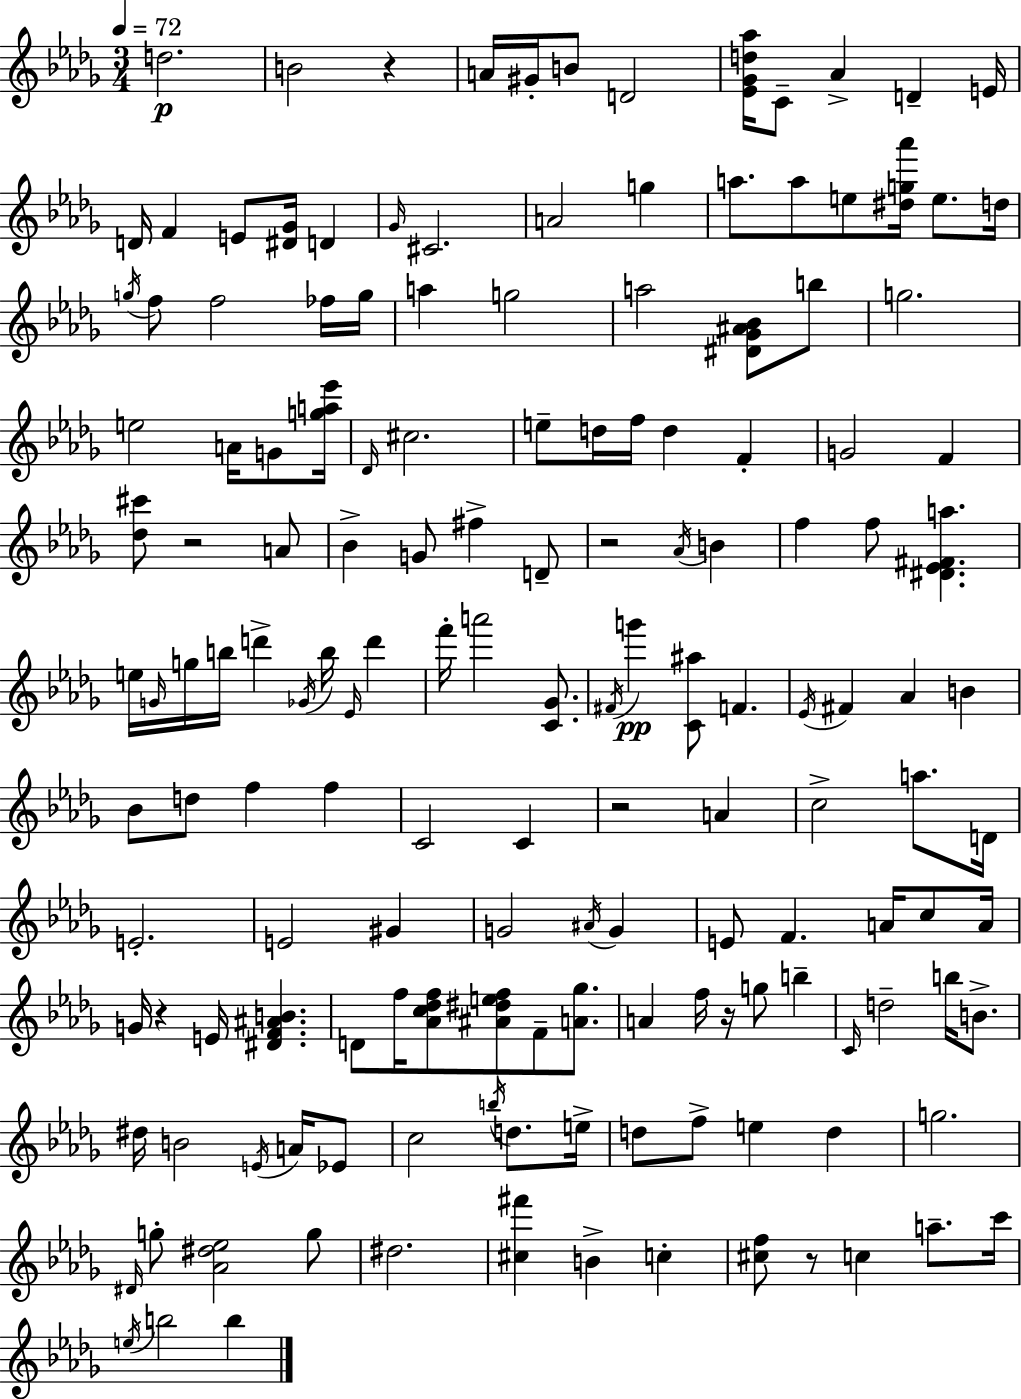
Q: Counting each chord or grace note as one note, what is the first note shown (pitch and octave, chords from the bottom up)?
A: D5